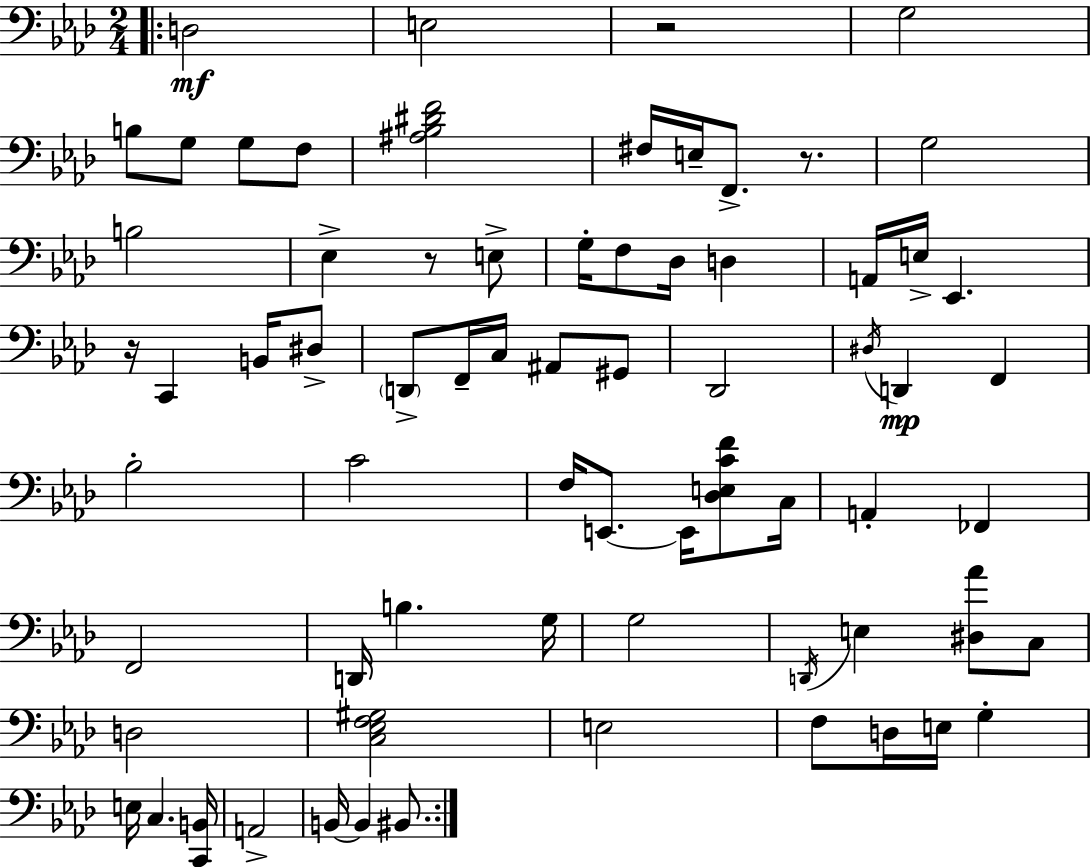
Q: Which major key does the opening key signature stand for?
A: Ab major